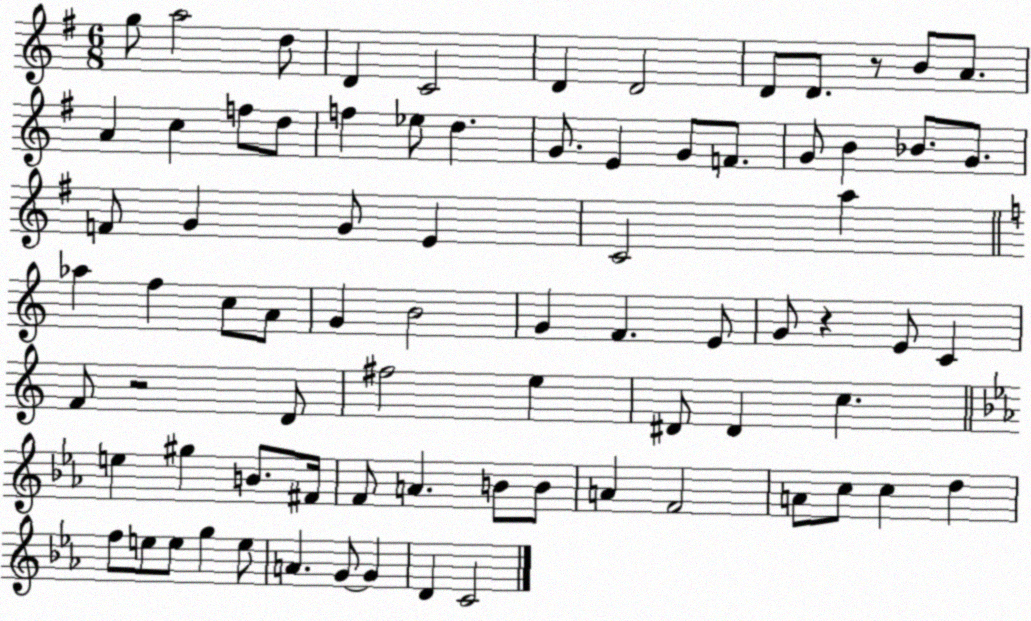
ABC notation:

X:1
T:
M:6/8
L:1/8
K:G
g a4 d | D2 C4 | D2 D4 | D D3/2 z B A3/2 |
A2 c2 =f d | =f2 _e d3 | G3/2 E2 G =F3/2 | G B2 _B3/2 G3/2 |
=F G2 G E2 | C4 a2 ||
K:C
_a2 f2 c =A | G2 B4 | G2 F3 E | G z2 E C2 |
F z4 D | ^f4 e2 | ^D ^D2 c3 ||
K:Eb
=e2 ^g2 =B3/2 ^F/2 | F =A3 =B =B | =A2 F4 | =A c c2 d2 |
f =e =e g2 =e | =A3 G- G2 | D2 C4 |]